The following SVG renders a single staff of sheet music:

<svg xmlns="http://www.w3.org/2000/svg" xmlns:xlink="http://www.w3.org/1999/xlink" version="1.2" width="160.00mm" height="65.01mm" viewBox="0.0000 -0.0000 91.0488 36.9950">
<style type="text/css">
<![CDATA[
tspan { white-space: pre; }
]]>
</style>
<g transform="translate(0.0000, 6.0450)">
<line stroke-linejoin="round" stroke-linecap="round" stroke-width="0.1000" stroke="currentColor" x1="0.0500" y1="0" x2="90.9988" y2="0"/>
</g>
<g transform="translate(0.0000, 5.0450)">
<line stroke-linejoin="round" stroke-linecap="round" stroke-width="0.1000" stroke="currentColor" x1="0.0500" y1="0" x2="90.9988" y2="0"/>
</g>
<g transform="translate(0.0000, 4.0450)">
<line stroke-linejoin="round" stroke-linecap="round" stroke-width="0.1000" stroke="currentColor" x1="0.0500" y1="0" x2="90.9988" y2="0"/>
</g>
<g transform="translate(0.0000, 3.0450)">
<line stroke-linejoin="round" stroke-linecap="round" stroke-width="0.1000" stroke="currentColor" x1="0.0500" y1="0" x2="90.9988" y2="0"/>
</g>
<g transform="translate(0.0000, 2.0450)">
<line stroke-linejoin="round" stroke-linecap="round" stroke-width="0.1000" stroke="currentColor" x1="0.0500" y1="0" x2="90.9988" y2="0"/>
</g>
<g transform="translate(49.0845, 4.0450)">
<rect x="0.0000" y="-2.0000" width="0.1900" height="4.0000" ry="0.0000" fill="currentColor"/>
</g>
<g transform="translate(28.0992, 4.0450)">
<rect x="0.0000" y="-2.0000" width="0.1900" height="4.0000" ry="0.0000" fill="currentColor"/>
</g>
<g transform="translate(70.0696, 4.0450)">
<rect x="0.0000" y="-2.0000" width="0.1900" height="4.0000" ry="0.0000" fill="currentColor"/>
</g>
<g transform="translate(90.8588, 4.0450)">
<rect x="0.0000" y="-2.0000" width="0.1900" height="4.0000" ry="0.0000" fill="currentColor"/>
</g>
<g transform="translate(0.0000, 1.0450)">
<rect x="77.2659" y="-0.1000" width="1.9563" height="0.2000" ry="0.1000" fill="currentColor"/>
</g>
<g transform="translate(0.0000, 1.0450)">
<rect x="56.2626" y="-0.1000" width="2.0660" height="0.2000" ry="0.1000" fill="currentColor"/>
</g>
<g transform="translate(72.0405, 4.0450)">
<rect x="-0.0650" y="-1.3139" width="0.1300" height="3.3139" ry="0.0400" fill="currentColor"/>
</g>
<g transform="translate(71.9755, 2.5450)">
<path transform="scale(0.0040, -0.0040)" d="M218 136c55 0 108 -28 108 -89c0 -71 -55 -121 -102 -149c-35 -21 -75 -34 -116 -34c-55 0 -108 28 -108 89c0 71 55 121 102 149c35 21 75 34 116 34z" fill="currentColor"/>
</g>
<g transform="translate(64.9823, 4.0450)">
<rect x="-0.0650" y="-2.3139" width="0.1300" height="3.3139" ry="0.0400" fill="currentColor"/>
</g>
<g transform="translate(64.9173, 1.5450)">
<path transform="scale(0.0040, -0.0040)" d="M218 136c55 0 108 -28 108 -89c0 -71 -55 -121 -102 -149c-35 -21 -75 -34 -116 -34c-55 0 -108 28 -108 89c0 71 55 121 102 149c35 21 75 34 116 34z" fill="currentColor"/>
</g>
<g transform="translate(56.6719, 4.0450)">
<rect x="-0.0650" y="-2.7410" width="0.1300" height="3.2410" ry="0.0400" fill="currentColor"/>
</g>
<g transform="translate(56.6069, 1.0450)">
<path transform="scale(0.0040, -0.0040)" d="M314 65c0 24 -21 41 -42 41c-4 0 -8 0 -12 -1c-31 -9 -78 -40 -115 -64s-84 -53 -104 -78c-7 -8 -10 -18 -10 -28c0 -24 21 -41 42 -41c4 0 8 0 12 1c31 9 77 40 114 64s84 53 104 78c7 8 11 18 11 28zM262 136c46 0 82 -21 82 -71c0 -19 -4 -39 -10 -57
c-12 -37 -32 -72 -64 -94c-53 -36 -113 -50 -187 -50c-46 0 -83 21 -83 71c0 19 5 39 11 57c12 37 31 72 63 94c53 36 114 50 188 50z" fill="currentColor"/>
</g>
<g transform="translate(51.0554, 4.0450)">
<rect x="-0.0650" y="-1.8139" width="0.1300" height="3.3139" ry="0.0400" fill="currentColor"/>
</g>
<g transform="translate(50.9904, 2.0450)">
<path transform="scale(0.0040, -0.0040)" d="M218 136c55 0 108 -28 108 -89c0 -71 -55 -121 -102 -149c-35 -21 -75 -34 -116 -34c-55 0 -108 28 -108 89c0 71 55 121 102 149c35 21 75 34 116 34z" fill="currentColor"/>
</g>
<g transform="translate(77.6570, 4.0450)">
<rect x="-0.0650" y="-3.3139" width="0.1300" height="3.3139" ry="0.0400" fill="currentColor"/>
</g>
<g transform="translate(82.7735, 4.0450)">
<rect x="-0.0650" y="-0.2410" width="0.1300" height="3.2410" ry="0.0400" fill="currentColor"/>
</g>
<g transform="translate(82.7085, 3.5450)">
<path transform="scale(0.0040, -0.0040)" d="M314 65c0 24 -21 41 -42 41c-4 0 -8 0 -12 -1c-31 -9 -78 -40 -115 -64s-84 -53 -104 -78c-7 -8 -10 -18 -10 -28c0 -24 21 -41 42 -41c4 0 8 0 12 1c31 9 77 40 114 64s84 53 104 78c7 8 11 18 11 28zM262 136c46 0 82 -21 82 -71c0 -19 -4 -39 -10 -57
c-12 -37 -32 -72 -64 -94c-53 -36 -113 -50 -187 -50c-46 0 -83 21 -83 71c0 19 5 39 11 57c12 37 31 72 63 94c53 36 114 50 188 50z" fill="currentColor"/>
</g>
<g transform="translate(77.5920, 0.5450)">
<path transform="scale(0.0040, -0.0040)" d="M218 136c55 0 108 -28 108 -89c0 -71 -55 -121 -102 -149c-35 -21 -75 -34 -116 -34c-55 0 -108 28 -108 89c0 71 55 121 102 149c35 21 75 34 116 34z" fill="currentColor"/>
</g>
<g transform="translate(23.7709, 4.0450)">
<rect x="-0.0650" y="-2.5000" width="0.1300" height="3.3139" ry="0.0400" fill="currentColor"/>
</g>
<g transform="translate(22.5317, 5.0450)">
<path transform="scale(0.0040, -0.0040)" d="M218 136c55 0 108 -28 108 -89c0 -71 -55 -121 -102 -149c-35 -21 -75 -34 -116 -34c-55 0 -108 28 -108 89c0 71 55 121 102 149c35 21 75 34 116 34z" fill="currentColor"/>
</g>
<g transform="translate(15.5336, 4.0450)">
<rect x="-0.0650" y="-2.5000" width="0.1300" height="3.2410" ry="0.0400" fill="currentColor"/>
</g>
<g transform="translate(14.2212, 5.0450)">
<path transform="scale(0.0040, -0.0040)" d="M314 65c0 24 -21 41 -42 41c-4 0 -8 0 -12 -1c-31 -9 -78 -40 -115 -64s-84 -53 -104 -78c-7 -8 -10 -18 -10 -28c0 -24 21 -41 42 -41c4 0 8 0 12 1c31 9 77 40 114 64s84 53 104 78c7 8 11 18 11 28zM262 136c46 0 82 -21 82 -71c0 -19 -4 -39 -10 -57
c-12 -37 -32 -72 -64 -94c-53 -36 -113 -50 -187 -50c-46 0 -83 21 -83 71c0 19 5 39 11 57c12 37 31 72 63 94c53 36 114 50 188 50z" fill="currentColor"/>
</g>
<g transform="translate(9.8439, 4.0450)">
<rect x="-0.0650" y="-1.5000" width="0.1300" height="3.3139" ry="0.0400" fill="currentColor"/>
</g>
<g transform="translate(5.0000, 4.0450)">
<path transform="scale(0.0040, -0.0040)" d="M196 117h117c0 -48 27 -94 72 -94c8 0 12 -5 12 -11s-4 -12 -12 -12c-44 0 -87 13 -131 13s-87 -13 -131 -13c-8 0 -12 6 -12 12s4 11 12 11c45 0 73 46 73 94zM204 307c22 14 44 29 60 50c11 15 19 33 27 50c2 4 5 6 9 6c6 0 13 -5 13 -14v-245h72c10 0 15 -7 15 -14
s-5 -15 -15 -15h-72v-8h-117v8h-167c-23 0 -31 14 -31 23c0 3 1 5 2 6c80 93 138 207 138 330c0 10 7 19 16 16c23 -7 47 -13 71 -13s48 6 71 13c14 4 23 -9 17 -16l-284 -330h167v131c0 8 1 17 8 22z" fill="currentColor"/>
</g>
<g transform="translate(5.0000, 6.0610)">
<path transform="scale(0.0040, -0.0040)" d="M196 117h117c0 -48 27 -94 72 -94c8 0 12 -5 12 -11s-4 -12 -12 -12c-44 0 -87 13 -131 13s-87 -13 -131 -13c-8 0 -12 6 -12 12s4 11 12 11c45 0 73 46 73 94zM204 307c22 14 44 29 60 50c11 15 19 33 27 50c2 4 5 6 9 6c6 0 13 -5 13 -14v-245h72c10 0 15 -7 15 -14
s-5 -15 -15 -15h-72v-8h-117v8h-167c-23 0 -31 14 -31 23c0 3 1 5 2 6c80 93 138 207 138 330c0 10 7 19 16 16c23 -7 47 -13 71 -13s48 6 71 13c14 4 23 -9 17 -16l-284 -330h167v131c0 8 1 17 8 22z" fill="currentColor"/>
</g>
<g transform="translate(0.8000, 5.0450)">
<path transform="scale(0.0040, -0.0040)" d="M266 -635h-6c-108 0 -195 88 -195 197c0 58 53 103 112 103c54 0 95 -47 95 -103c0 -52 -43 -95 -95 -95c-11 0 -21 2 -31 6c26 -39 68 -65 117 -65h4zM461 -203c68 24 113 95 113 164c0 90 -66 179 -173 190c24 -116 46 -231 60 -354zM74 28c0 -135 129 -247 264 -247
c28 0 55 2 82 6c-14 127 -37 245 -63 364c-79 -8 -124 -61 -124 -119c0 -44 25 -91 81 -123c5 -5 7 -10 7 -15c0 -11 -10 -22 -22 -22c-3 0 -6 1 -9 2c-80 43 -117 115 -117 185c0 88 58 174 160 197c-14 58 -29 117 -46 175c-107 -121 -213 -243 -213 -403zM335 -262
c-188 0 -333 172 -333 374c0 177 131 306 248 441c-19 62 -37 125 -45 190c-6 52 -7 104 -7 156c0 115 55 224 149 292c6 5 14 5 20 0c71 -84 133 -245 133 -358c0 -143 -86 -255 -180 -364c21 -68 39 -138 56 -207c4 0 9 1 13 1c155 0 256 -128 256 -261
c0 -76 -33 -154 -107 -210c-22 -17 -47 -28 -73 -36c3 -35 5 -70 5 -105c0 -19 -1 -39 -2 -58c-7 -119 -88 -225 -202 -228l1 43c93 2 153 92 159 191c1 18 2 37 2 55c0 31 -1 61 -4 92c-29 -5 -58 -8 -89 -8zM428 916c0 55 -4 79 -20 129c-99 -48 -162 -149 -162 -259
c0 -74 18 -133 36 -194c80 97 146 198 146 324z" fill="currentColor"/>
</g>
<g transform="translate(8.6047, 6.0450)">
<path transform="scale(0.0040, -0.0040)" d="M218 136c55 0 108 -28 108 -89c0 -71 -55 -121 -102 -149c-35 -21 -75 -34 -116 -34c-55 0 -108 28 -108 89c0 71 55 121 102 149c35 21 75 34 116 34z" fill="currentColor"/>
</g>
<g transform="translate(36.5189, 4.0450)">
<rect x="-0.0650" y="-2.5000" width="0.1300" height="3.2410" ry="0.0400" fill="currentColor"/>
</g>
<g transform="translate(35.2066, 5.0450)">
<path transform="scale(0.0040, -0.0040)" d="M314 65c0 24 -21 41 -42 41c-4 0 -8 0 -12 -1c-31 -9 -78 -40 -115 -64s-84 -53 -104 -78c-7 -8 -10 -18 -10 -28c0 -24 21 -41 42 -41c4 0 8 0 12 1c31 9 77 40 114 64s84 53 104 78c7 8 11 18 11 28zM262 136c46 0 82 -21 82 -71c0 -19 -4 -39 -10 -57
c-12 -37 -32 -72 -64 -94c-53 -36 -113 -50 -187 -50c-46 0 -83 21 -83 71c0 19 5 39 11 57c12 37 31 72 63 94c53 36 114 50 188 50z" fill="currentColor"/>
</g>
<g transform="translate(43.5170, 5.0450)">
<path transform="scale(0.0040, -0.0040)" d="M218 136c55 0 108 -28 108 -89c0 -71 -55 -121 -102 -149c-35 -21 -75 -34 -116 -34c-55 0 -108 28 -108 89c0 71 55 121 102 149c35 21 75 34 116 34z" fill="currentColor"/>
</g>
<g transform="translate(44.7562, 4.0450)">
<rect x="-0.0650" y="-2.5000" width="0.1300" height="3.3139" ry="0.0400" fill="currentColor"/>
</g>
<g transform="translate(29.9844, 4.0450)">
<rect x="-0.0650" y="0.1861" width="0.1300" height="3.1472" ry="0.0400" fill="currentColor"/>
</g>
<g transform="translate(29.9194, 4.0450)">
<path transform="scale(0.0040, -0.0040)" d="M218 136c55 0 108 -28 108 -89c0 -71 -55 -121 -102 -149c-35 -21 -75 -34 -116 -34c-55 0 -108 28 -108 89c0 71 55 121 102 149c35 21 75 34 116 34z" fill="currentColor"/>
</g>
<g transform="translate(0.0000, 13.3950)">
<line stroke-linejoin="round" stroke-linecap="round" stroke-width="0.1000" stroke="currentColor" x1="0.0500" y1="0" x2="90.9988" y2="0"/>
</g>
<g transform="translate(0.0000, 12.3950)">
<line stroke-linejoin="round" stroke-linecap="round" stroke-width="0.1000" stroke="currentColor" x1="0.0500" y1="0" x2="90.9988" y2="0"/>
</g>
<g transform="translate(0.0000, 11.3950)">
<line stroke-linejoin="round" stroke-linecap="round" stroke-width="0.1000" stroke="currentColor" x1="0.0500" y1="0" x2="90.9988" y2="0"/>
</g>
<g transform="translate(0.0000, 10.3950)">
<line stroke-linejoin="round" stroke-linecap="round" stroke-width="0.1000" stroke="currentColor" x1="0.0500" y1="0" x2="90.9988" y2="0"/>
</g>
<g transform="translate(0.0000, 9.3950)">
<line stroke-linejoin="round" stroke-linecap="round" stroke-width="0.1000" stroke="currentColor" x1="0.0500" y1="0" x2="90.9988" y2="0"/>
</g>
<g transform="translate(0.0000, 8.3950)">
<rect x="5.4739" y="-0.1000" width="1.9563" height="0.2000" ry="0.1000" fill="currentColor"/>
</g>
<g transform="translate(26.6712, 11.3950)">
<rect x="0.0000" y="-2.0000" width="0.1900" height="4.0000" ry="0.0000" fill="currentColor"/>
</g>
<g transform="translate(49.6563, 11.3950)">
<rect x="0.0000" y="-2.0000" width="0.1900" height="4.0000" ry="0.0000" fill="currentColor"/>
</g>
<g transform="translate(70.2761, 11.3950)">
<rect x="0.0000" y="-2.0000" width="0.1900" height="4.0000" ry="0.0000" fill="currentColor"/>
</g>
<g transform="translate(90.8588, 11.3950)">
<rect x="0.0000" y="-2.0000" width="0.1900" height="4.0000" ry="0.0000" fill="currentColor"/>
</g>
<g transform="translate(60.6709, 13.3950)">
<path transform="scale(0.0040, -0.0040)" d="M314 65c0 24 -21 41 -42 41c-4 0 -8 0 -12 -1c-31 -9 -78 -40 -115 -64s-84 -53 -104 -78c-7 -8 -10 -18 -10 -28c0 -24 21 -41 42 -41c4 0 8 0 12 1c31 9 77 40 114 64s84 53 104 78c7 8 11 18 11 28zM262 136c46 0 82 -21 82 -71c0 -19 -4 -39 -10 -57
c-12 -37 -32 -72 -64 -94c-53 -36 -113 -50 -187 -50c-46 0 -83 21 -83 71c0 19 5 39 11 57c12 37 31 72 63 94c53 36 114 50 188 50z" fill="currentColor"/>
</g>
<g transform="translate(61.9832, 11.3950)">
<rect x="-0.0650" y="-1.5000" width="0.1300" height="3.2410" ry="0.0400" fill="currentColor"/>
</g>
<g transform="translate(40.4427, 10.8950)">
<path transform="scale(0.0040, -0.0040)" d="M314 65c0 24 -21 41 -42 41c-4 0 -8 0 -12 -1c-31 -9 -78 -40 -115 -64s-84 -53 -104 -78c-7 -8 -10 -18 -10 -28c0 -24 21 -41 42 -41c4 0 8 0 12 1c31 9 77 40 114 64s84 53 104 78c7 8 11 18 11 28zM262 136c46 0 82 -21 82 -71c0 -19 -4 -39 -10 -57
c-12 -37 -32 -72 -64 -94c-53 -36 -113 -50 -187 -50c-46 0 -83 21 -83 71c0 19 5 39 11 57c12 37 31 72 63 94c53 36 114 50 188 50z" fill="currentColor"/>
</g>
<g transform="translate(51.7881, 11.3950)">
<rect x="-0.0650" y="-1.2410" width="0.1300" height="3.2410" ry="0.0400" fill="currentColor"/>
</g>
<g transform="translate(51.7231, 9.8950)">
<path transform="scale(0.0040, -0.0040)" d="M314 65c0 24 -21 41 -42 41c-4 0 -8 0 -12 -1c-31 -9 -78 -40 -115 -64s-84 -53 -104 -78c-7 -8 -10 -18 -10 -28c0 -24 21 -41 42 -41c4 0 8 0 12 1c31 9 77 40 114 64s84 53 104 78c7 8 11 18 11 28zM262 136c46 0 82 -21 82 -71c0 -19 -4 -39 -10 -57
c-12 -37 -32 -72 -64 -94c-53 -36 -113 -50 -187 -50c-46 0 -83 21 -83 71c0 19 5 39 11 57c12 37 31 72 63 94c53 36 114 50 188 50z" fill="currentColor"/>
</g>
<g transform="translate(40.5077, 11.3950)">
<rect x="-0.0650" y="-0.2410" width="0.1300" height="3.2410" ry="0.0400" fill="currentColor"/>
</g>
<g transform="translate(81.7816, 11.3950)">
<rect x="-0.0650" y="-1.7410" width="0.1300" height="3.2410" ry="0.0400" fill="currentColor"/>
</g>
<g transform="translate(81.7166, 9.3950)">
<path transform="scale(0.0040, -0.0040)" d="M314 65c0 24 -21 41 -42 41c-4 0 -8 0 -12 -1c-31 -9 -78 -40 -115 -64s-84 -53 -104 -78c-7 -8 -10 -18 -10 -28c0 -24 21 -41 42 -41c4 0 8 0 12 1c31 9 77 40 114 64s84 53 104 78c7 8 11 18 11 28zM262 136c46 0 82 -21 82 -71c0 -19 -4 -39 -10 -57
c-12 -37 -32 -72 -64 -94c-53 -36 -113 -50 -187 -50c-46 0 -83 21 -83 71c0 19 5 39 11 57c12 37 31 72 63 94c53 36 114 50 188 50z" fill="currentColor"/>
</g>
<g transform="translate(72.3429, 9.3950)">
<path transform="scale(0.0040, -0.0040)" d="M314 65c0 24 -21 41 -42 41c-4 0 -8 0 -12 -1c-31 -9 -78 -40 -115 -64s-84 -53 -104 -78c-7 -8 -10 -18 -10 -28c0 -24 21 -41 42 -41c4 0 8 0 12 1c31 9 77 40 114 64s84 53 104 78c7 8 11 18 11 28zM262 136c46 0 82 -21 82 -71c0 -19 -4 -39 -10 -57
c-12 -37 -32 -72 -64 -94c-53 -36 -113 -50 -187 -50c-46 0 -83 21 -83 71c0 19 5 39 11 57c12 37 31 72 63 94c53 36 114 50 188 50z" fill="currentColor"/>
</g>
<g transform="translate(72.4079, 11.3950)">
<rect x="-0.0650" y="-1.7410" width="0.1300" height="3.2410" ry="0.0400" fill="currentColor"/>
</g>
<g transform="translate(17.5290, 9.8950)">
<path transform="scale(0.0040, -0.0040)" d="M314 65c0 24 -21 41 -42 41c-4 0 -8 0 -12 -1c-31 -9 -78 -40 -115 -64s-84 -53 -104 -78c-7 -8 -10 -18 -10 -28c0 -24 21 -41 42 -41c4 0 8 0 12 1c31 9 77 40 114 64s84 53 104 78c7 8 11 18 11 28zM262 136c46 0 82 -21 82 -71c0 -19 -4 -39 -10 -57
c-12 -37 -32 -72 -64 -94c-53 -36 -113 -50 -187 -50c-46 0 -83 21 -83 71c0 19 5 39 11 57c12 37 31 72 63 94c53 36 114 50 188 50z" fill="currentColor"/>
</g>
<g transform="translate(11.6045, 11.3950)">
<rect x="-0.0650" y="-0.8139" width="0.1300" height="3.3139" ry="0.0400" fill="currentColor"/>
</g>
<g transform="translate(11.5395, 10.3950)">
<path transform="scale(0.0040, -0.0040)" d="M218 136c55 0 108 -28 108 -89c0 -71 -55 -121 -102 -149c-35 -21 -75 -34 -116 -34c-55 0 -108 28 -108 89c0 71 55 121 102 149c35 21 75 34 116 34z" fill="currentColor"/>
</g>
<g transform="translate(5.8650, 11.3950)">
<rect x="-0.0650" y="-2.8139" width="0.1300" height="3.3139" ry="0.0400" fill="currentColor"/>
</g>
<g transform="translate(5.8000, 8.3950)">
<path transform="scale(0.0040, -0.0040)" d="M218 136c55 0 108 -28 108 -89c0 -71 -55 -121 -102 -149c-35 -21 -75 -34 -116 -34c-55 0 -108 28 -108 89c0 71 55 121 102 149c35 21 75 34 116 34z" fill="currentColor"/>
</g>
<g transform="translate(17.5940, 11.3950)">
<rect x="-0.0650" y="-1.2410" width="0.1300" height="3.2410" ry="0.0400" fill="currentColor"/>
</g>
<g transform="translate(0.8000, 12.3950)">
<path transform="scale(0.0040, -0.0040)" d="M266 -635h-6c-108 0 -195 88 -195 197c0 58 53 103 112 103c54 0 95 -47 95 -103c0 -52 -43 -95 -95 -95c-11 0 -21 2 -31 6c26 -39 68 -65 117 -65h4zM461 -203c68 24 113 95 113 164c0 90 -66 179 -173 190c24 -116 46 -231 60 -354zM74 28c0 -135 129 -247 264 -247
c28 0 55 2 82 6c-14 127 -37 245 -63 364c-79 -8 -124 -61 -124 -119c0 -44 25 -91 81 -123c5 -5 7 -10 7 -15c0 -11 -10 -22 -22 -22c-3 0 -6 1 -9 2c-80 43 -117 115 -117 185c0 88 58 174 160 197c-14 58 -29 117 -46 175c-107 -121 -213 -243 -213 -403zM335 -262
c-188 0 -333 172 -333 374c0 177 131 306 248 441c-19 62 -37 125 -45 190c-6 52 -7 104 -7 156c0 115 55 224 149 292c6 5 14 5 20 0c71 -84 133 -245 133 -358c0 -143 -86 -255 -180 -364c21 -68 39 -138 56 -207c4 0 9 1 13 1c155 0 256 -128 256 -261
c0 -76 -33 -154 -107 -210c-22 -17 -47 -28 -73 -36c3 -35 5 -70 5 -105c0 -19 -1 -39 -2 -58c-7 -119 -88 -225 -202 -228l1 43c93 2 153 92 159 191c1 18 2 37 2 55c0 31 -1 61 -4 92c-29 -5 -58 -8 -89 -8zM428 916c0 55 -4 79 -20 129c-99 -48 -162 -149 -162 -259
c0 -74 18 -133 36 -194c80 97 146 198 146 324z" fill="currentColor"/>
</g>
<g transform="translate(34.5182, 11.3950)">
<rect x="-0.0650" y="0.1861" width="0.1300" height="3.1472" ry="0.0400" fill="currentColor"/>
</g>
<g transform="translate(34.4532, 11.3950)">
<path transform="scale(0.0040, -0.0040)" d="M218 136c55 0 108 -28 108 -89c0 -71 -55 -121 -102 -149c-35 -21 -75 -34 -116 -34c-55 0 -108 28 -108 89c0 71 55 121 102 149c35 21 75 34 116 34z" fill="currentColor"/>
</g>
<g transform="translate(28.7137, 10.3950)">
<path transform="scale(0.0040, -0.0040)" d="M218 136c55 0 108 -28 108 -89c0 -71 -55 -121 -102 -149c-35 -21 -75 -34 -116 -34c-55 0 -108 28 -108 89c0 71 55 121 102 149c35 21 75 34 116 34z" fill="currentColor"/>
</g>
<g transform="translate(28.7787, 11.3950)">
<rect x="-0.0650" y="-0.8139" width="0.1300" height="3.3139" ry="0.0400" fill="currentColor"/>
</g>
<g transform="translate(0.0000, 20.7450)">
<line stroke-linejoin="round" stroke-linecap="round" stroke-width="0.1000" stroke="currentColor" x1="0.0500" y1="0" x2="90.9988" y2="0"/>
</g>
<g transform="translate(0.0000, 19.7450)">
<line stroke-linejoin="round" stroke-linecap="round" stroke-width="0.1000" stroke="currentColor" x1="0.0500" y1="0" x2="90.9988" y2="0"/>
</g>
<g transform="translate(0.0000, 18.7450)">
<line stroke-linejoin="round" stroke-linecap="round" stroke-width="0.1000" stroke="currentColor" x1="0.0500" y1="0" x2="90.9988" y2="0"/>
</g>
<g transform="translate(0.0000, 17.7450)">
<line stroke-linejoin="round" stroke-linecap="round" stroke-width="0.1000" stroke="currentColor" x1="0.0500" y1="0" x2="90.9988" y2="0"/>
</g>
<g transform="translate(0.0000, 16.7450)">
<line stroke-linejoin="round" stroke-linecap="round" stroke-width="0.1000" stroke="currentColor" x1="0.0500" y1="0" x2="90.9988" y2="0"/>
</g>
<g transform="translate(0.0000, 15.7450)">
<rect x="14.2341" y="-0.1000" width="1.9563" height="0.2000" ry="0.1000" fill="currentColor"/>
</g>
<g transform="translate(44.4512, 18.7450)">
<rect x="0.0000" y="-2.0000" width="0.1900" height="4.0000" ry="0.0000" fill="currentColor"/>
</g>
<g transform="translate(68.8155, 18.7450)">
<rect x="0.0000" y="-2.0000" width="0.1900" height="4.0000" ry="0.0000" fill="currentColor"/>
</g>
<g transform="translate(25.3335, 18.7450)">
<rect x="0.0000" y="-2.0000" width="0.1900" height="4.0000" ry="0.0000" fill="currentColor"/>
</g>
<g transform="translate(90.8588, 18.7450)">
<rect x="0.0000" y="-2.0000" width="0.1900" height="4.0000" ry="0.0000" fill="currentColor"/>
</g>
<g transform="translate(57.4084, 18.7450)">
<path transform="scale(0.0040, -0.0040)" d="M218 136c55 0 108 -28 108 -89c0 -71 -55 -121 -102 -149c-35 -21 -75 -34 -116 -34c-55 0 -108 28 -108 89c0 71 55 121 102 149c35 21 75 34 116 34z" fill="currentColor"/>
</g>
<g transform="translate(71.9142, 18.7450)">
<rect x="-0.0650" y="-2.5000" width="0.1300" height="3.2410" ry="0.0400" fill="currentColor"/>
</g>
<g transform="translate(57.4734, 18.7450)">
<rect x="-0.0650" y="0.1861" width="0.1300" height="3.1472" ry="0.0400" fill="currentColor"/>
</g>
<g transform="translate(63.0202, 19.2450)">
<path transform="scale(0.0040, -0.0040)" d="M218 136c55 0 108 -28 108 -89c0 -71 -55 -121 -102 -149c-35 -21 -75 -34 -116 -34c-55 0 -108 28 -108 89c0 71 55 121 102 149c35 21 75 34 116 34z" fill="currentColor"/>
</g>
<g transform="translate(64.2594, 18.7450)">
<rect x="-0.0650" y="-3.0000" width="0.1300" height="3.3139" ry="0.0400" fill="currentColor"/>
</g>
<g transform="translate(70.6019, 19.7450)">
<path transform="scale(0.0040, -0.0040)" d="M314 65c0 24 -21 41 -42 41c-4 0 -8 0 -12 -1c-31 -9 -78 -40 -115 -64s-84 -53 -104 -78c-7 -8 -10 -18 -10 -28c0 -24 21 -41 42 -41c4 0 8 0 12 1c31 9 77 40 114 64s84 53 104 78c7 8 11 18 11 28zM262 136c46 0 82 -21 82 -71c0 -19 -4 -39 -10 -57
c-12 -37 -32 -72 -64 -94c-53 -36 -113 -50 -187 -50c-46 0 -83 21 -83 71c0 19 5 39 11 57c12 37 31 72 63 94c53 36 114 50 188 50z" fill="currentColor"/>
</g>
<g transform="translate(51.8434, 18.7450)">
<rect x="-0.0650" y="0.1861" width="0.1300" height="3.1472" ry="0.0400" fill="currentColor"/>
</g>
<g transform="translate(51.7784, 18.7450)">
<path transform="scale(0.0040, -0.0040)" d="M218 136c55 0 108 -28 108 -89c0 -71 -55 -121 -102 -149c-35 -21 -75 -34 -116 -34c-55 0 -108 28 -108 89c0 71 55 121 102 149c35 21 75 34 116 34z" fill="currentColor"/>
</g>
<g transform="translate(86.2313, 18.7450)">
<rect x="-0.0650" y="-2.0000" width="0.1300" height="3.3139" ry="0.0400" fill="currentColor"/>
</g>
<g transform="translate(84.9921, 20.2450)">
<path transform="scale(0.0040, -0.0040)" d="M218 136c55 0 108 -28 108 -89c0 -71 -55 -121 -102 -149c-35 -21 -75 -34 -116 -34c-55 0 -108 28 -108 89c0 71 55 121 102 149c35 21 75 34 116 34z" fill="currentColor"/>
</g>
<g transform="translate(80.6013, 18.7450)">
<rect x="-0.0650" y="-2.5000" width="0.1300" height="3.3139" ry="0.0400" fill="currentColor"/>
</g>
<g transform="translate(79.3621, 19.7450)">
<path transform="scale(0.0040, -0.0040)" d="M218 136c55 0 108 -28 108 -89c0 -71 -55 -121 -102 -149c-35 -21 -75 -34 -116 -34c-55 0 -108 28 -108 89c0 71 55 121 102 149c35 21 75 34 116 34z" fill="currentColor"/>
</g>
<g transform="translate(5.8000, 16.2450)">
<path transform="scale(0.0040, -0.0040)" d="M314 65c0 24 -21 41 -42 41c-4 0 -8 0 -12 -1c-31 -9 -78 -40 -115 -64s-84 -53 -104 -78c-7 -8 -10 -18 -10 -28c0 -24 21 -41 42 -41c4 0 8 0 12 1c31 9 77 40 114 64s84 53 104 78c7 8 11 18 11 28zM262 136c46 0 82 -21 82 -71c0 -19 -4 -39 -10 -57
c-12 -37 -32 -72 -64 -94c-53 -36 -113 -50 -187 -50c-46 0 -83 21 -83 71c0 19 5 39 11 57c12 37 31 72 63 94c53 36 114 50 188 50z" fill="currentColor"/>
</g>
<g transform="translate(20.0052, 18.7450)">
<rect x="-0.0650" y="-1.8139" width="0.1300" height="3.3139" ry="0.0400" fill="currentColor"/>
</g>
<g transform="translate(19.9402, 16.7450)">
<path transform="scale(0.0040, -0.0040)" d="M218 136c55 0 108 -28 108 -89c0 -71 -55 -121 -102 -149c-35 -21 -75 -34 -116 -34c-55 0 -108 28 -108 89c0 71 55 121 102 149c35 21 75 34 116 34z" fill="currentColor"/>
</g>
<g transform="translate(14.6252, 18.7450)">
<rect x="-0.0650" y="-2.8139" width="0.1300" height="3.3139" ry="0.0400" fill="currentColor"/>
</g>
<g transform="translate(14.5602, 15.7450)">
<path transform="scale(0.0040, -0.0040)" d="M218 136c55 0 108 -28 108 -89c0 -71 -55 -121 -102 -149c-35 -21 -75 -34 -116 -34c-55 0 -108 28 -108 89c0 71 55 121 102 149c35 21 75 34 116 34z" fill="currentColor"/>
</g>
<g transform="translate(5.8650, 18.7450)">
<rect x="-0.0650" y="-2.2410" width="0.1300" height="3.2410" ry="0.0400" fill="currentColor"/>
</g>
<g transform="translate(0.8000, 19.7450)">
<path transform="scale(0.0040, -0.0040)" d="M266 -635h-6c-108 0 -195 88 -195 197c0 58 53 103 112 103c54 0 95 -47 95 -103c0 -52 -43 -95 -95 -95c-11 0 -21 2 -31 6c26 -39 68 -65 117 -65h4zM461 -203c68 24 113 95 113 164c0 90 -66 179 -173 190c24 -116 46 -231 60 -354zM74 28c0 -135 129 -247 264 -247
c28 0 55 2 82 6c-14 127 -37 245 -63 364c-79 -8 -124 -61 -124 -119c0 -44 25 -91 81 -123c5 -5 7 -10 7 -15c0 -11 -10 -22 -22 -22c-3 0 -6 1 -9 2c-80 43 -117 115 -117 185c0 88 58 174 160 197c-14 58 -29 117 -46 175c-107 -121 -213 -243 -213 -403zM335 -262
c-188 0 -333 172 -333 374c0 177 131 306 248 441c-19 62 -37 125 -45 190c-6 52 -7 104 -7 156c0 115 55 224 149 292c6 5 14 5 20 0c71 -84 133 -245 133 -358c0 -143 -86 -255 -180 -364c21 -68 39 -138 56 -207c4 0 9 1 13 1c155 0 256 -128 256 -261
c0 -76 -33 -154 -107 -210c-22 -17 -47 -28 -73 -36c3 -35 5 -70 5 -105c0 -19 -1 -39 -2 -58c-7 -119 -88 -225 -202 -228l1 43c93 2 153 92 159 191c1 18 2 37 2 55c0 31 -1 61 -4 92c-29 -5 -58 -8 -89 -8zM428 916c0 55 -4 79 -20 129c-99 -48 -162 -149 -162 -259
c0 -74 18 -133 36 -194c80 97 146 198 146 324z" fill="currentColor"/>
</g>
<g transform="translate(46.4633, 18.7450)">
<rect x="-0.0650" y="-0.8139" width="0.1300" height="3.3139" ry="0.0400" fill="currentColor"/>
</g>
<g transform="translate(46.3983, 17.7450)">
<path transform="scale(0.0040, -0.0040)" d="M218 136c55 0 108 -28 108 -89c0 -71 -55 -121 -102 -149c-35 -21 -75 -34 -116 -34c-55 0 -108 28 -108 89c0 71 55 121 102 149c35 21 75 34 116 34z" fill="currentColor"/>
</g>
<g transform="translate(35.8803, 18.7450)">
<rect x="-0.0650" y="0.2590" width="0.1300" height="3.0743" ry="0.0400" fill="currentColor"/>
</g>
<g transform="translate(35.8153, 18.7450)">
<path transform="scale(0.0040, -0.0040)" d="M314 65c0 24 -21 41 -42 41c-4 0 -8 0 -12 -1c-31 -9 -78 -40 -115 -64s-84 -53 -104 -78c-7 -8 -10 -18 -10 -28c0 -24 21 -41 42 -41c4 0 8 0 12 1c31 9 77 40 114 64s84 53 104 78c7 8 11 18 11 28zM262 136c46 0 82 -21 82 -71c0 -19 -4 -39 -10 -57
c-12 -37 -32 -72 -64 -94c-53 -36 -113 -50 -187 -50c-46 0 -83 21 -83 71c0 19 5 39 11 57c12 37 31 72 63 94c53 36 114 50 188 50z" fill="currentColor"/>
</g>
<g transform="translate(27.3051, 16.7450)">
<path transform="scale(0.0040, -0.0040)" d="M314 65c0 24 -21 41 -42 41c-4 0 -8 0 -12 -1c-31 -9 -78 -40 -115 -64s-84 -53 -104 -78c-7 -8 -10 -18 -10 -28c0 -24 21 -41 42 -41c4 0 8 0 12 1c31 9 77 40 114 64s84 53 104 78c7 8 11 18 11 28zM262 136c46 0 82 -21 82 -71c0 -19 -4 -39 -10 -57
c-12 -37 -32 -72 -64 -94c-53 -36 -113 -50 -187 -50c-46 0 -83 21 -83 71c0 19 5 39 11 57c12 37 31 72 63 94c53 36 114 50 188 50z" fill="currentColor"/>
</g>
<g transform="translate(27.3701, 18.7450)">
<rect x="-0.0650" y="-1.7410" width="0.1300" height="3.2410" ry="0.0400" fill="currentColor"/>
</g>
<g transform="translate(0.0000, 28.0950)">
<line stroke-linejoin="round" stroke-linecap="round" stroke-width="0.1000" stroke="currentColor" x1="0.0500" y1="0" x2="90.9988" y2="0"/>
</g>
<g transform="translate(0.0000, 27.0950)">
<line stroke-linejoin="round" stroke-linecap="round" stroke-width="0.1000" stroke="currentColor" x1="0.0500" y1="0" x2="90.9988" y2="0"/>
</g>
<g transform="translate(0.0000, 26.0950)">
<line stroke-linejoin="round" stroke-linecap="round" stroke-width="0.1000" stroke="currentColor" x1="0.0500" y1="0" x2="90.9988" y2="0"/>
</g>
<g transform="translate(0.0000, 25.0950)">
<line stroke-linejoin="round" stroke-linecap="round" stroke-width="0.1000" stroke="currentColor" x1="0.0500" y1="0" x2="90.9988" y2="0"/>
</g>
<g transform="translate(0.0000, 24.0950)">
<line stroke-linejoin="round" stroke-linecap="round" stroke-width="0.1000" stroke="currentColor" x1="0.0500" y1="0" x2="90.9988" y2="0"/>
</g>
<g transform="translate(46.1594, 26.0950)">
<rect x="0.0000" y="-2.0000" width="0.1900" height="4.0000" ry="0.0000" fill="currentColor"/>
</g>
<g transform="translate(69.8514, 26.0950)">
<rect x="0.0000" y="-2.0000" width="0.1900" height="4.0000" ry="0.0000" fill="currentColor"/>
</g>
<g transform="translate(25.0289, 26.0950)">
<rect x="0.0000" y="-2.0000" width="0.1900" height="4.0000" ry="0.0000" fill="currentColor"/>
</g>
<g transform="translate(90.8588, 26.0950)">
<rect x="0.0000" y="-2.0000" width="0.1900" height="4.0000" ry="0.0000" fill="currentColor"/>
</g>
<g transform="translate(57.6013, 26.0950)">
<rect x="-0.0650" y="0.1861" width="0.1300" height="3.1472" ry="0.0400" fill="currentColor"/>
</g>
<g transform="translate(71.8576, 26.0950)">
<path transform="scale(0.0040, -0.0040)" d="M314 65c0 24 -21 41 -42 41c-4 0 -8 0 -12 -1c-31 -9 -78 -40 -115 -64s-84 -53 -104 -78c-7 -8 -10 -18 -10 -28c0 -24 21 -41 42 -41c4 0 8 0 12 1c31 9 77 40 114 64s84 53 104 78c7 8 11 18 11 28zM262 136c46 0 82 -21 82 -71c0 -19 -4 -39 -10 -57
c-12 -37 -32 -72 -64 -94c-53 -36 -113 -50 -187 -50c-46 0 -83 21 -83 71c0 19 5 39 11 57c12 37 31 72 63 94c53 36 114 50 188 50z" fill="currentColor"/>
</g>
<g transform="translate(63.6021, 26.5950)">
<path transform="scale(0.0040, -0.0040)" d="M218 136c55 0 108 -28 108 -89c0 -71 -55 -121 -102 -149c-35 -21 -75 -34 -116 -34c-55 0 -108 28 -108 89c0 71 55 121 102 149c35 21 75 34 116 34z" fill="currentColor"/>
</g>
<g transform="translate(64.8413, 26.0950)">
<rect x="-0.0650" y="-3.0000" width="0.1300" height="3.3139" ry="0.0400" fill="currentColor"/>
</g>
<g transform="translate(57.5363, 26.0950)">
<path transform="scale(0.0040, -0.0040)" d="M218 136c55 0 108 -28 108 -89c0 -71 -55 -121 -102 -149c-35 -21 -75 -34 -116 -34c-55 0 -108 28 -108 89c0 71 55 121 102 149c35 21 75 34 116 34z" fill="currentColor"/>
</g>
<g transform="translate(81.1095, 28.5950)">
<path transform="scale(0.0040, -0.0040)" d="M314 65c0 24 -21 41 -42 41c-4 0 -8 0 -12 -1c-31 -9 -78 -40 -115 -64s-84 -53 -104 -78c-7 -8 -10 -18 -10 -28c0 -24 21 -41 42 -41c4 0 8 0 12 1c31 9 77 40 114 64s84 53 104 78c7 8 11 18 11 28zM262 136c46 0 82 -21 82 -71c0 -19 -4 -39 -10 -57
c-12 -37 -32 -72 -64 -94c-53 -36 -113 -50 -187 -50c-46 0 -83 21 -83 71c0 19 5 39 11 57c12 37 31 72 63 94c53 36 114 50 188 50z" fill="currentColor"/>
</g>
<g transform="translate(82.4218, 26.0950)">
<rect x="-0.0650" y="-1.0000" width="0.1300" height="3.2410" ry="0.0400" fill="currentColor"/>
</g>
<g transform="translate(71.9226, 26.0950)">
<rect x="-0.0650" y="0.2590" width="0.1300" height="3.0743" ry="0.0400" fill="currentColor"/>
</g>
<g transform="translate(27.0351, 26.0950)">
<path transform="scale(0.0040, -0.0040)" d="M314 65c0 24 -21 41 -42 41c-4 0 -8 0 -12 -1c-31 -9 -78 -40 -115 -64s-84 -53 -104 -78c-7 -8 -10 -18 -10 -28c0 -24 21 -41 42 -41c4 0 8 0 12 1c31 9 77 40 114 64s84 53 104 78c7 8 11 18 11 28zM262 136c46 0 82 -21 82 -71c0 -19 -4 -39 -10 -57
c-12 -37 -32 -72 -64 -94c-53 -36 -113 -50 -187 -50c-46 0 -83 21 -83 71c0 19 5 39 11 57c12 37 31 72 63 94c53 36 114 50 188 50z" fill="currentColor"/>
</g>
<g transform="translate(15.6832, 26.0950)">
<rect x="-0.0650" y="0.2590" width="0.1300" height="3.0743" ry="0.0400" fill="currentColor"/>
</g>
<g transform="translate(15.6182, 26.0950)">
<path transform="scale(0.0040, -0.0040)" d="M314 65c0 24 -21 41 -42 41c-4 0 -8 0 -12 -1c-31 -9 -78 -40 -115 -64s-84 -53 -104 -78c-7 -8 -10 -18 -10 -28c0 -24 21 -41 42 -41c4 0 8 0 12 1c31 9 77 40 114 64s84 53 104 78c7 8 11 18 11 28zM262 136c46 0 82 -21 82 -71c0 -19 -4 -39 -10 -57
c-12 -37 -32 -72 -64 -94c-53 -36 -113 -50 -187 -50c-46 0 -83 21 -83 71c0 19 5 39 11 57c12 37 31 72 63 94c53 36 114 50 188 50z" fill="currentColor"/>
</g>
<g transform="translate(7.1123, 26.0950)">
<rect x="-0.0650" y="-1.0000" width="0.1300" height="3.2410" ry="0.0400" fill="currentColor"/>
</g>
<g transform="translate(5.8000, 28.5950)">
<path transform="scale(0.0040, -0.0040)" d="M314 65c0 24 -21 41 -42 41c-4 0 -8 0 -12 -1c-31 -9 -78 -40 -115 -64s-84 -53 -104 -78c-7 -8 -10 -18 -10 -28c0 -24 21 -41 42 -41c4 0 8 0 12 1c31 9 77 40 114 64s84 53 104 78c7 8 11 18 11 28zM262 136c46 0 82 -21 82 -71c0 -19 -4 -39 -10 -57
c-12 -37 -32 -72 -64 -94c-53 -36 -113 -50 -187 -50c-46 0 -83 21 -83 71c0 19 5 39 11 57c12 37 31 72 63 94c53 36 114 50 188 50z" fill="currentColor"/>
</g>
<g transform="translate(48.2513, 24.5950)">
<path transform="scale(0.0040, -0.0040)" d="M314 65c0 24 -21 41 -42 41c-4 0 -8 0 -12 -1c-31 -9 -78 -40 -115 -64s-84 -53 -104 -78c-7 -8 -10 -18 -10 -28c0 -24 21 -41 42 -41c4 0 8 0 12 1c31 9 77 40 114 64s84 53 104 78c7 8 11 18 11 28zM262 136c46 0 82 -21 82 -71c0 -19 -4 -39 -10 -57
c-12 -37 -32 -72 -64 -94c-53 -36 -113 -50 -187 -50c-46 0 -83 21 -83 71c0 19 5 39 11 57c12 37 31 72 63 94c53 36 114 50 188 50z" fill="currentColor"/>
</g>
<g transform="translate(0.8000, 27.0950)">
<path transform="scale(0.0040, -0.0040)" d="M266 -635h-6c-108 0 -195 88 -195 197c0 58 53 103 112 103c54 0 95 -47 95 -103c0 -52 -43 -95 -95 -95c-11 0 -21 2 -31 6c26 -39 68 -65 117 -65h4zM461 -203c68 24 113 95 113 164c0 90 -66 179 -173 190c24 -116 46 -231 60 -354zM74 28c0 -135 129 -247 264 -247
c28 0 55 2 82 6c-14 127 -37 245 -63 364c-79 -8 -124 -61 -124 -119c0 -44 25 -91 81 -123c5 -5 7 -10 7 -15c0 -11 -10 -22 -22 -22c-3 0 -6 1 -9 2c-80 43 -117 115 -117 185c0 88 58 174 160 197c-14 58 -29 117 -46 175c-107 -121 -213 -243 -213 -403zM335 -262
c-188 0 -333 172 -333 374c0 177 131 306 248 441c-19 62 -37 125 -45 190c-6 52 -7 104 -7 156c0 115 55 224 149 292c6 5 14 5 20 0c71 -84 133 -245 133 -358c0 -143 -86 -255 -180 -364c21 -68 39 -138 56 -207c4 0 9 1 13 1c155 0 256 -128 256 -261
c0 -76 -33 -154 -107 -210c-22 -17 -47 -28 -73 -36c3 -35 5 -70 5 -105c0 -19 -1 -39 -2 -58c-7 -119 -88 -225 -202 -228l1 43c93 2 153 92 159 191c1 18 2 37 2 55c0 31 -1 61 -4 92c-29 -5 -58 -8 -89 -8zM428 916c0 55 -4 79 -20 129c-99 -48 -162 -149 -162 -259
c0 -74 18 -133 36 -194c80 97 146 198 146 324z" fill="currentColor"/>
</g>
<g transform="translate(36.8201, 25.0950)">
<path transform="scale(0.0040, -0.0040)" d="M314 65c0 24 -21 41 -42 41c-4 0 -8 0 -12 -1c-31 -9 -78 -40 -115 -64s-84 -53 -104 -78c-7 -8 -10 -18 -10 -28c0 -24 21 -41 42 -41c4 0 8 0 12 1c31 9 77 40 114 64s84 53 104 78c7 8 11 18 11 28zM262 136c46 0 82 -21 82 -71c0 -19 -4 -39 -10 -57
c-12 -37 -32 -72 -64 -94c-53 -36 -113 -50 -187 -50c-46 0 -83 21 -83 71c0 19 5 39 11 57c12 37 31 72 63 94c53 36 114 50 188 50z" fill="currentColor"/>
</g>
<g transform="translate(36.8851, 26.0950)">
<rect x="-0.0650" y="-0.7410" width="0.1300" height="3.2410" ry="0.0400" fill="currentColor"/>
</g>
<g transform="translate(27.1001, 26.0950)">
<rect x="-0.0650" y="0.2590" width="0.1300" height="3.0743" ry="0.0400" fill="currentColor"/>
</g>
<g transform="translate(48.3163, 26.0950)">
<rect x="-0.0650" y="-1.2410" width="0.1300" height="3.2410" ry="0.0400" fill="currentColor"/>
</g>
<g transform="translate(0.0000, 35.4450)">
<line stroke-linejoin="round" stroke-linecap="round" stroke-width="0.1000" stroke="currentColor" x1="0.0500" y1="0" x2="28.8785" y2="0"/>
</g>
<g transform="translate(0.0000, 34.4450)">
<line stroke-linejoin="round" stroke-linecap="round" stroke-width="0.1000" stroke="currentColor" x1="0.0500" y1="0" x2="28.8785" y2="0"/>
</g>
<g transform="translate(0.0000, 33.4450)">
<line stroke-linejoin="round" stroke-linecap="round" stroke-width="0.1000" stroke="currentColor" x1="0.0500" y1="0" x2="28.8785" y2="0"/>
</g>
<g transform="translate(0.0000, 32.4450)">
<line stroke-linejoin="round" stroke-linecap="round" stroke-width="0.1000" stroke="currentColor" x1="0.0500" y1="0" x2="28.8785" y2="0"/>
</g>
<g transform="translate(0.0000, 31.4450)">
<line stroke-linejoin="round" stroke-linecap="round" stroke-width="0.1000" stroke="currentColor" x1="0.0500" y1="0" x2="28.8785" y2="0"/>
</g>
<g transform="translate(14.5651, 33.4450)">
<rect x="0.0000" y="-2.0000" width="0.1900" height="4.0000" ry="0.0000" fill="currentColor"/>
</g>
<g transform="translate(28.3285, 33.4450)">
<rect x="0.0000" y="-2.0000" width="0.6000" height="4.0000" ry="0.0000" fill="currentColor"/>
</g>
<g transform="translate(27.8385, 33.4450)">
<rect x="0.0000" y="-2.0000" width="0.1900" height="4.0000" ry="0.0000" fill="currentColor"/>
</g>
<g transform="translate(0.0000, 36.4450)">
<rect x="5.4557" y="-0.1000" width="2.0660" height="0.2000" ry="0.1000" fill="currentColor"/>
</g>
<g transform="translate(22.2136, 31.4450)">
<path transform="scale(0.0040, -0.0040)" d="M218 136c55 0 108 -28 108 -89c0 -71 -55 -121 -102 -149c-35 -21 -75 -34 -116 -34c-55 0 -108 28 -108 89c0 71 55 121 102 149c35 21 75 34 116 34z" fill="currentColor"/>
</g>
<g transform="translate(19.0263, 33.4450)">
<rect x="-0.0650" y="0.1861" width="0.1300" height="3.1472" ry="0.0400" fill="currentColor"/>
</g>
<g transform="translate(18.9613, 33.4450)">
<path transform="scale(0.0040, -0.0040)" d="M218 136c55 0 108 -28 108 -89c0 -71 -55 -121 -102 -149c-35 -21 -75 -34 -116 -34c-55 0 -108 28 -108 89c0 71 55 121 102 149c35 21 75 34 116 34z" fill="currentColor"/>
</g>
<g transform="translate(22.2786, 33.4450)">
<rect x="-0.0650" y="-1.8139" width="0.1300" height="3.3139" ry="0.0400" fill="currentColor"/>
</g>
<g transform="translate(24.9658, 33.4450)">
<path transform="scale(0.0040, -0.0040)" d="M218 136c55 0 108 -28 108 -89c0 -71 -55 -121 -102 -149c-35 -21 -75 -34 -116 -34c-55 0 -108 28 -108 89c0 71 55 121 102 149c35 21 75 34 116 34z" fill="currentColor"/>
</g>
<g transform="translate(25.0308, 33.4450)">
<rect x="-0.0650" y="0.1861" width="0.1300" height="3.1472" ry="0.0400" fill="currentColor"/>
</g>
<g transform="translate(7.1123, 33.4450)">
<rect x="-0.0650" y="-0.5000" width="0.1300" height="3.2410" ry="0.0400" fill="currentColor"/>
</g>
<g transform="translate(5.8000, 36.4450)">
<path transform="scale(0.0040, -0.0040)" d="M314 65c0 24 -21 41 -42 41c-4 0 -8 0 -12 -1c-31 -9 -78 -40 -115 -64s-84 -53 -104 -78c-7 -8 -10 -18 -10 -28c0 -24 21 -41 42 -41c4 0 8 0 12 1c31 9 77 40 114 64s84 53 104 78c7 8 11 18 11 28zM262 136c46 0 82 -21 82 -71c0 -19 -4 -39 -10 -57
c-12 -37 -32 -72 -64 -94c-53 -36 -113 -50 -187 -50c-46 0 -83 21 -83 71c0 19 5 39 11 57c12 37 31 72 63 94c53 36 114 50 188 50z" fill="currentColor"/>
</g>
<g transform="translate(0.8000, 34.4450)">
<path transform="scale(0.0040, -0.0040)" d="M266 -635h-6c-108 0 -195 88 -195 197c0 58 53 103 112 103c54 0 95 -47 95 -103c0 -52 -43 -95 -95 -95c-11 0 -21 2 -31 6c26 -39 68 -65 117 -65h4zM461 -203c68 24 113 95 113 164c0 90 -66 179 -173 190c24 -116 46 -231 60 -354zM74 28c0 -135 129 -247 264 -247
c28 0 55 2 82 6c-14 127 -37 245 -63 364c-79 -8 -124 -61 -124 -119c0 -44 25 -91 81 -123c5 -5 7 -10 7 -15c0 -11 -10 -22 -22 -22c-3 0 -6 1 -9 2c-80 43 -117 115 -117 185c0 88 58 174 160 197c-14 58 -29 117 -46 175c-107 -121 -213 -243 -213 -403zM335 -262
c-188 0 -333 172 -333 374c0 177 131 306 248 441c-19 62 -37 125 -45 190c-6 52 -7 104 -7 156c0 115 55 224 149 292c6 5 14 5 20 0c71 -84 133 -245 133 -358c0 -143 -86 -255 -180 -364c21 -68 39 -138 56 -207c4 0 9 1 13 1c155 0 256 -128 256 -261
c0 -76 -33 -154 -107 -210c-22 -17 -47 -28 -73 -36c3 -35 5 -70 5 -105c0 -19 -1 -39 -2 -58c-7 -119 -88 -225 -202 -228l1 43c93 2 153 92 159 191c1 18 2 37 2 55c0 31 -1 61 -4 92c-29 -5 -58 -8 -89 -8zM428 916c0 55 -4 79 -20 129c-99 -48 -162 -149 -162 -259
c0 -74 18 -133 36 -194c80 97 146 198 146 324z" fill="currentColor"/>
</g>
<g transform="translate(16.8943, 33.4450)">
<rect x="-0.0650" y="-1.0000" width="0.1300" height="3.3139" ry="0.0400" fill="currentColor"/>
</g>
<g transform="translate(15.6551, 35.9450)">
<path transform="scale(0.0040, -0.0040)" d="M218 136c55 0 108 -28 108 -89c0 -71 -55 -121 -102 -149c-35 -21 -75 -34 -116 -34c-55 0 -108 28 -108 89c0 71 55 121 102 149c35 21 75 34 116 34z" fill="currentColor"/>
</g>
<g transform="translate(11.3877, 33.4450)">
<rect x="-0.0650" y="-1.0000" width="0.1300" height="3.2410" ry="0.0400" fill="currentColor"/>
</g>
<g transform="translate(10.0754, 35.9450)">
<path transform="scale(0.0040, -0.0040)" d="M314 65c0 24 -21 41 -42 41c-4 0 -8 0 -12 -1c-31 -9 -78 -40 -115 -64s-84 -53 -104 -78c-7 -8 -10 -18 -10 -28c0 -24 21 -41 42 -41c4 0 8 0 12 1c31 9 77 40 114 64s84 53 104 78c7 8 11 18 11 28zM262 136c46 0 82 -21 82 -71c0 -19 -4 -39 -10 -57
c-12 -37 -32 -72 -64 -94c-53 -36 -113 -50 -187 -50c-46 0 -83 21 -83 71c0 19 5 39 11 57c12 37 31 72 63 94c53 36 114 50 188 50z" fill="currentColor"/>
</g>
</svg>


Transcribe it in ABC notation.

X:1
T:
M:4/4
L:1/8
K:C
E2 G4 G2 | B2 G4 G2 | f2 a4 g2 | e2 b2 c4 |
a2 d2 e4 | d2 B2 c4 | e4 E4 | f4 f4 |
g4 a2 f2 | f4 B4 | d2 B2 B2 A2 | G4 G2 F2 |
D4 B4 | B4 d4 | e4 B2 A2 | B4 D4 |
C4 D4 | D2 B2 f2 B2 |]